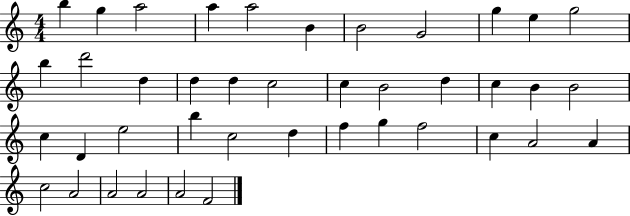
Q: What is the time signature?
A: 4/4